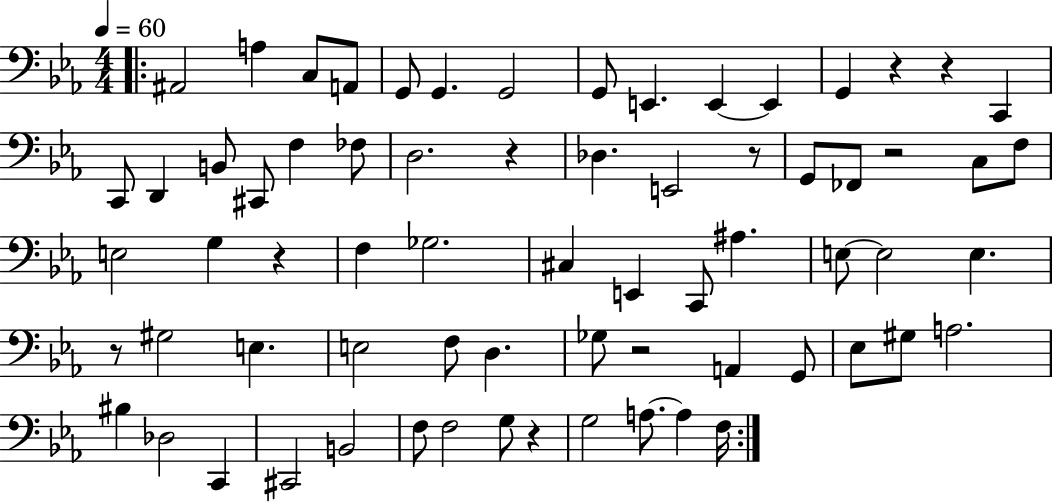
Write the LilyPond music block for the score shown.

{
  \clef bass
  \numericTimeSignature
  \time 4/4
  \key ees \major
  \tempo 4 = 60
  \repeat volta 2 { \bar ".|:" ais,2 a4 c8 a,8 | g,8 g,4. g,2 | g,8 e,4. e,4~ e,4 | g,4 r4 r4 c,4 | \break c,8 d,4 b,8 cis,8 f4 fes8 | d2. r4 | des4. e,2 r8 | g,8 fes,8 r2 c8 f8 | \break e2 g4 r4 | f4 ges2. | cis4 e,4 c,8 ais4. | e8~ e2 e4. | \break r8 gis2 e4. | e2 f8 d4. | ges8 r2 a,4 g,8 | ees8 gis8 a2. | \break bis4 des2 c,4 | cis,2 b,2 | f8 f2 g8 r4 | g2 a8.~ a4 f16 | \break }
}